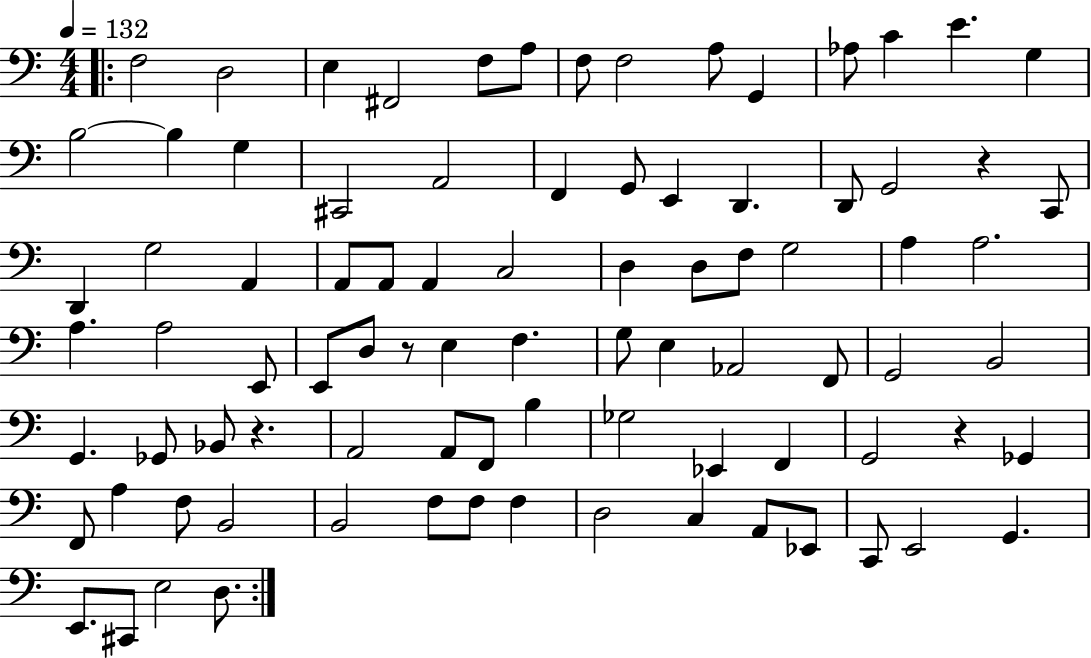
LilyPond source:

{
  \clef bass
  \numericTimeSignature
  \time 4/4
  \key c \major
  \tempo 4 = 132
  \repeat volta 2 { \bar ".|:" f2 d2 | e4 fis,2 f8 a8 | f8 f2 a8 g,4 | aes8 c'4 e'4. g4 | \break b2~ b4 g4 | cis,2 a,2 | f,4 g,8 e,4 d,4. | d,8 g,2 r4 c,8 | \break d,4 g2 a,4 | a,8 a,8 a,4 c2 | d4 d8 f8 g2 | a4 a2. | \break a4. a2 e,8 | e,8 d8 r8 e4 f4. | g8 e4 aes,2 f,8 | g,2 b,2 | \break g,4. ges,8 bes,8 r4. | a,2 a,8 f,8 b4 | ges2 ees,4 f,4 | g,2 r4 ges,4 | \break f,8 a4 f8 b,2 | b,2 f8 f8 f4 | d2 c4 a,8 ees,8 | c,8 e,2 g,4. | \break e,8. cis,8 e2 d8. | }
}